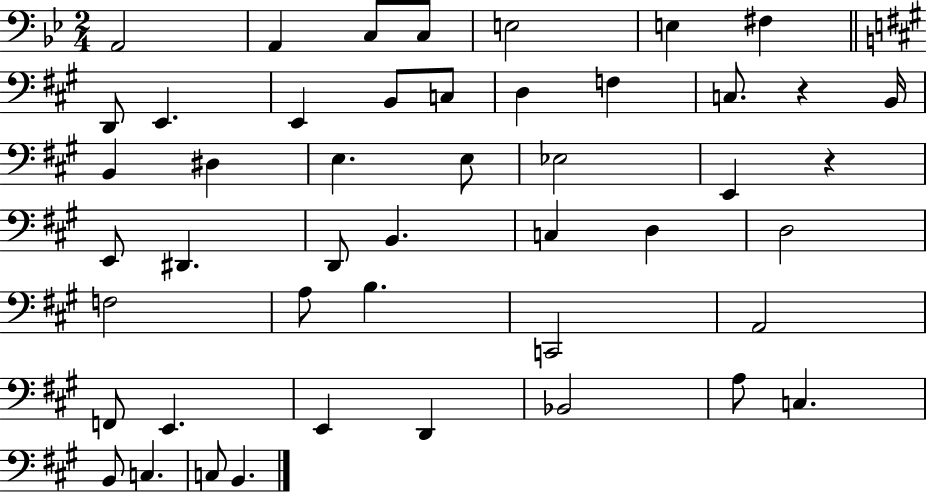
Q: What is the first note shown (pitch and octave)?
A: A2